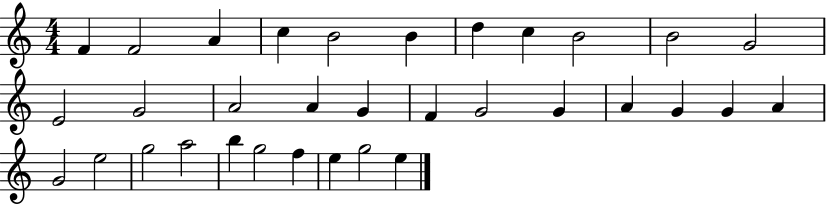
X:1
T:
M:4/4
L:1/8
K:C
F2 F4 A2 | c2 B4 B2 | d2 c2 B4 | B4 G4 |
E4 G4 | A4 A2 G2 | F2 G4 G2 | A2 G2 G2 A2 |
G4 e4 | g4 a4 | b2 g4 f2 | e2 g4 e2 |]